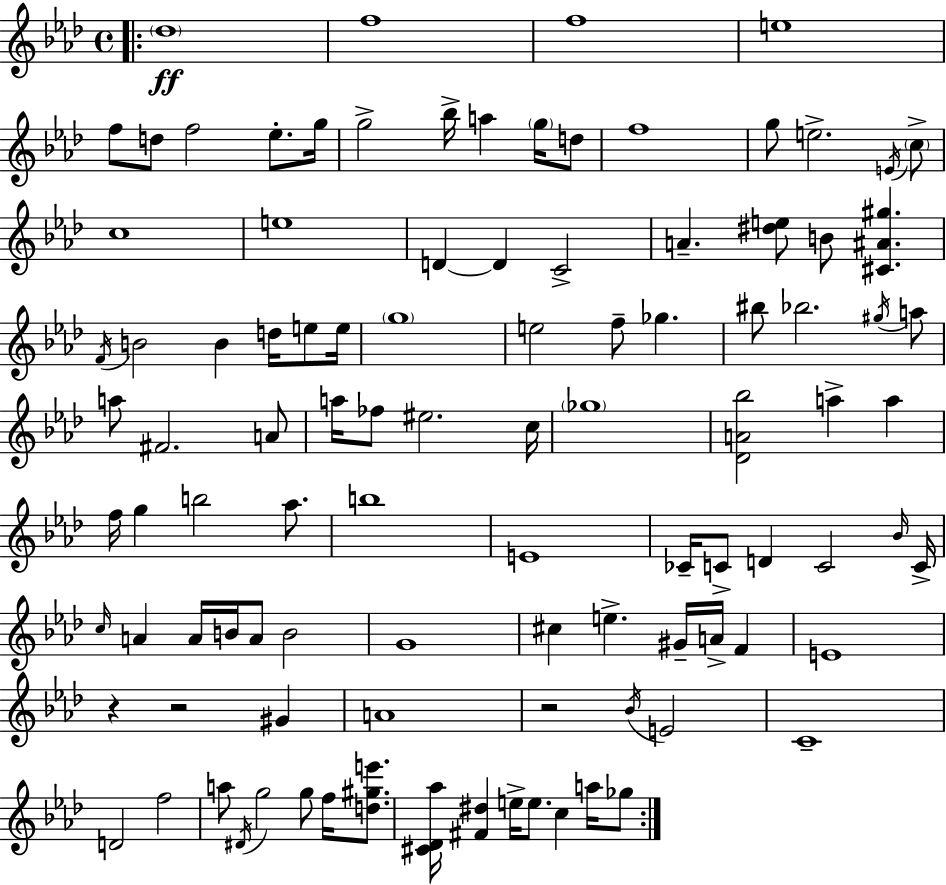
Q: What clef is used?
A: treble